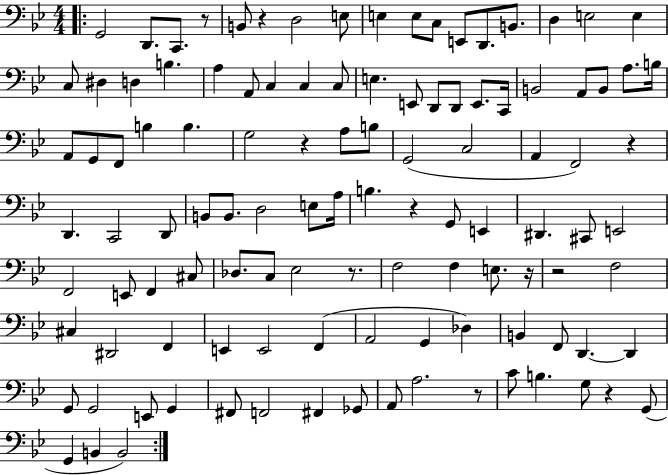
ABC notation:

X:1
T:
M:4/4
L:1/8
K:Bb clef=bass
|: G,,4 D,,3/2 C,,3/2 z | =B,, z2 D,4 =E, | =E,2 =E, C, =E,, D,,3/2 =B,,3/2 | D,2 =E,4 =E,2 |
C, ^D,2 =D,2 =B,3 | A,2 A,, C,2 C,2 C, | =E,3 =E,, D,, D,, =E,,3/2 C,,/2 | =B,,4 A,, =B,, A,3/2 =B,/2 |
A,, G,, F,, =B,2 =B,3 | G,4 z2 A, =B, | (G,,4 C,4 | A,,2 F,,4) z2 |
D,,3 C,,4 D,, | =B,, =B,,3/2 D,4 =E, A,/2 | =B,3 z2 G,, =E,,2 | ^D,,3 ^C,, =E,,4 |
F,,4 =E,, F,,2 ^C, | _D,3/2 C, E,4 z3/2 | F,4 F,2 =E,3/2 z/2 | z4 F,4 |
^C,2 ^D,,4 F,,2 | =E,,2 =E,,4 (F,,2 | A,,4 G,,2 _D,2) | =B,,2 F,, D,,3- D,,2 |
G,, G,,4 =E,, G,,2 | ^F,, =F,,4 ^F,,2 _G,, | A,, A,6 z | C =B,3 G, z2 (G,, |
G,,2 =B,,2 =B,,4) :|